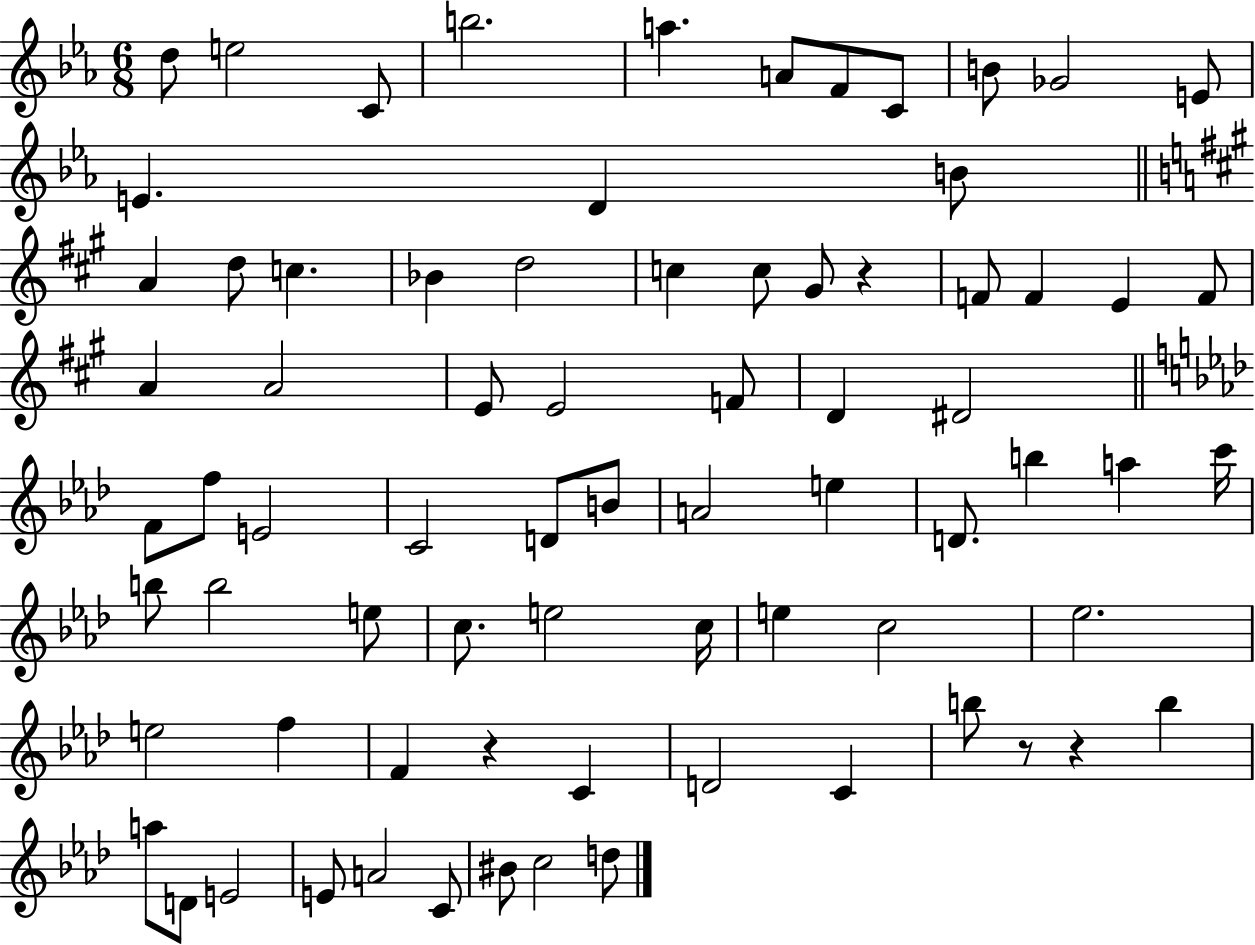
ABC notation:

X:1
T:
M:6/8
L:1/8
K:Eb
d =e4 C | =b6 | =a3 =A F C | =B _G4 =E |
=E3 D2 =B ||
K:A
A2 d =c3 | _B2 d4 | =c2 =c G z2 | =F =F2 E2 =F |
A2 A4 | E E4 =F | D2 ^D4 ||
K:Fm
F f =E4 | C4 =D =B | =A4 =e2 | =D3/2 =b2 =a2 c'/2 |
=b =b4 =e | c3/2 =e4 c/2 | =e2 c4 | e6 |
=e4 f2 | F2 z2 C2 | =D4 C2 | =b z z2 =b2 |
=a =D =E4 | =E =A4 C | ^B c4 =d |]